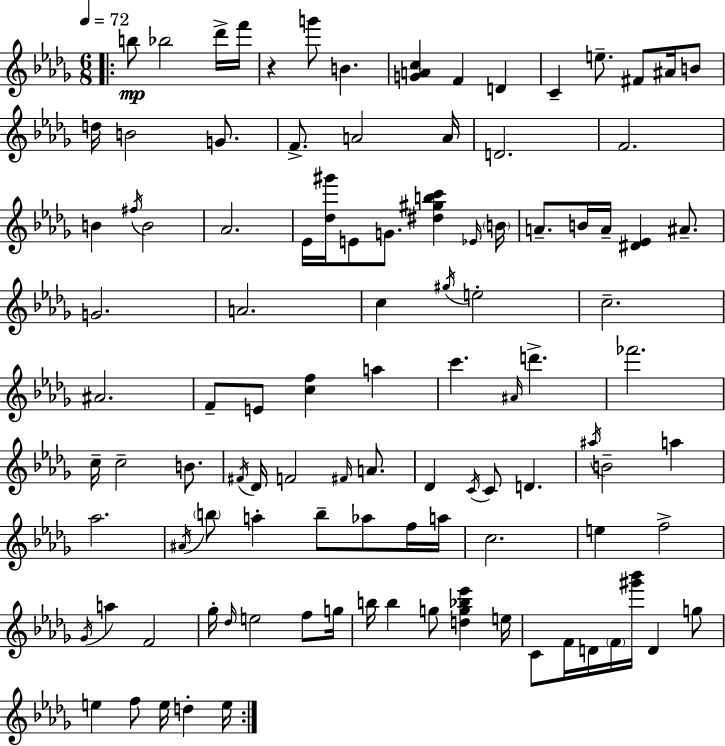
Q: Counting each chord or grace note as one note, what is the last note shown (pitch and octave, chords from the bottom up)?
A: E5